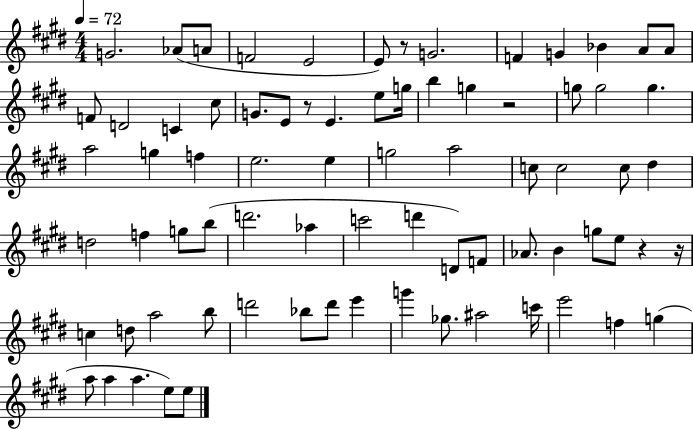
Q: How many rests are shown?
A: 5